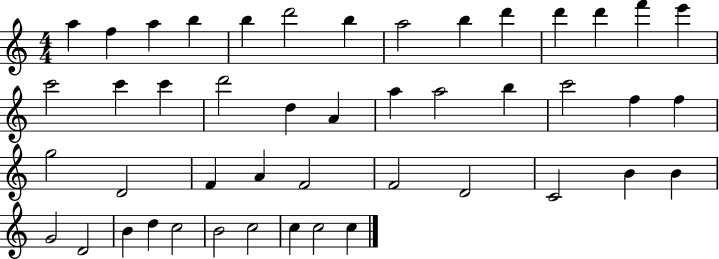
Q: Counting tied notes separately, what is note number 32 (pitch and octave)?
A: F4